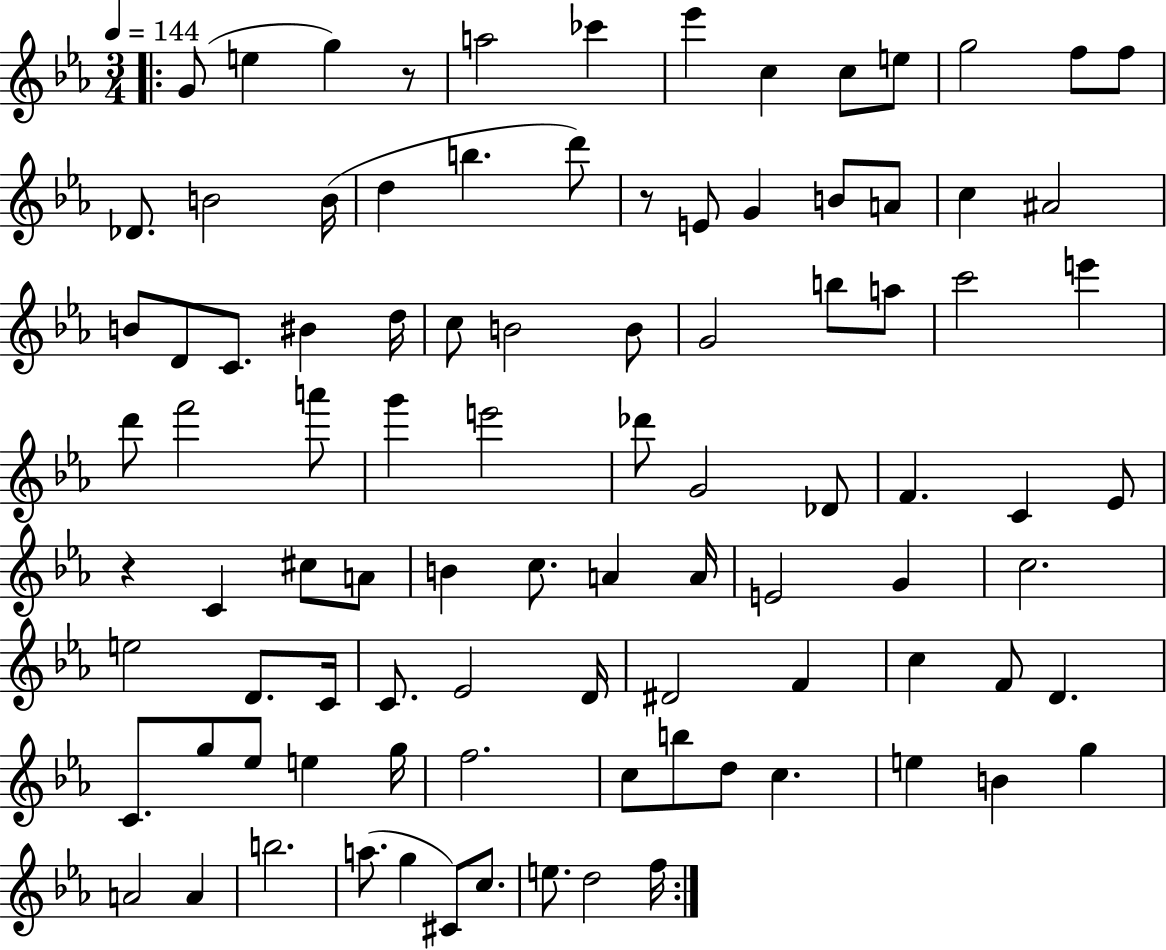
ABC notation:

X:1
T:
M:3/4
L:1/8
Q:1/4=144
K:Eb
|: (G =e2 g2) z | =a4 _c'2 | e'2 c2 c =e | g4 f f |
_D3/2 =B4 (=B/2 | d2 =b3 d') | z =E G2 =B =A | c2 ^A4 |
=B D C3/2 ^B2 d/2 | c =B4 =B | G4 =b =a | c'4 =e'2 |
d' f'4 =a' | g'2 =e'4 | _d' G4 _D | F3 C2 E |
z2 C2 ^c =A | =B2 c3/2 =A2 =A/2 | =E4 G2 | c6 |
=e4 D3/2 C/2 | C3/2 E4 D/2 | ^D4 F2 | c2 F D3 |
C3/2 g e =e2 g/2 | f6 | c =b d c3 | =e2 =B2 g2 |
=A4 =A2 | =b6 | (=a3/2 g2 ^C) =c3/2 | =e3/2 d4 f/2 :|